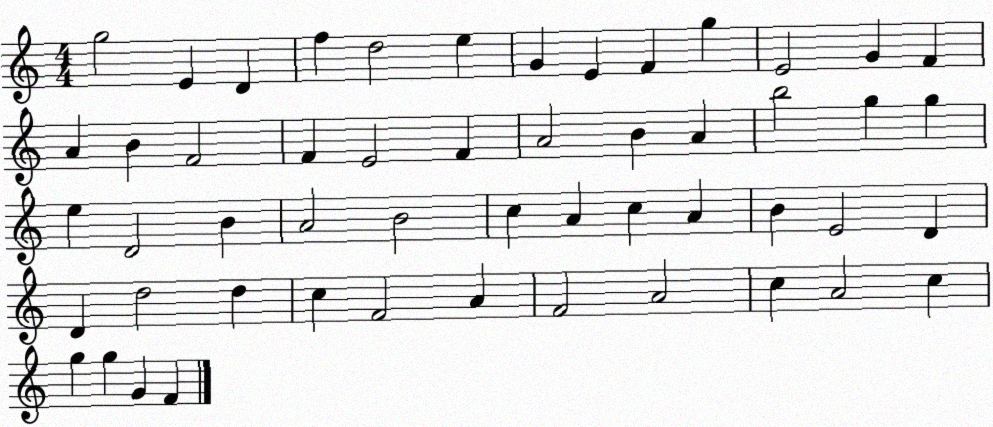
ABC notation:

X:1
T:
M:4/4
L:1/8
K:C
g4 E2 D2 | f2 d4 e2 | G2 E2 F2 g2 | E4 G2 F2 |
A2 B2 F4 | F2 E4 F2 | A4 B2 A2 | b4 g2 g2 |
e2 D4 B2 | A4 B4 | c2 A2 c2 A2 | B2 E4 D2 |
D2 d4 d2 | c2 F4 A2 | F4 A4 | c2 A4 c2 |
g2 g2 G2 F2 |]